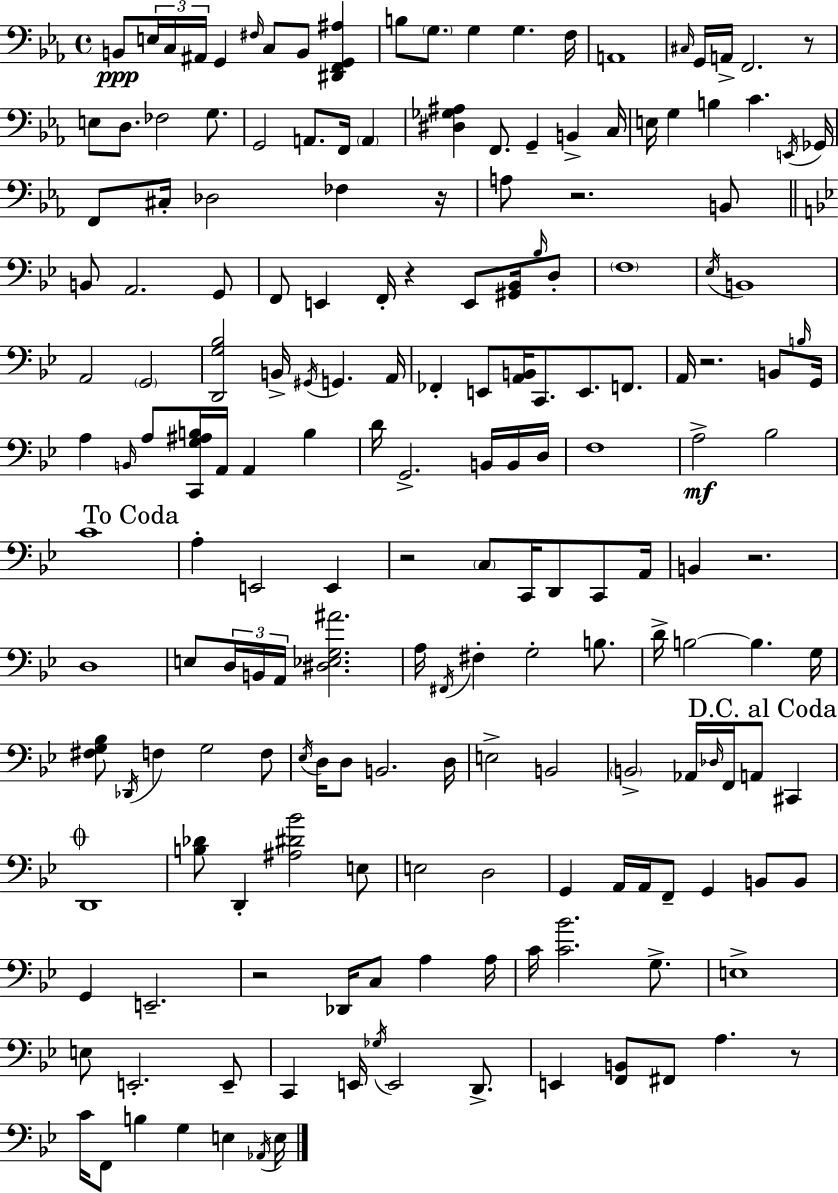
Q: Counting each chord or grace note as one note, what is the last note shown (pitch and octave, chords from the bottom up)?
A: E3